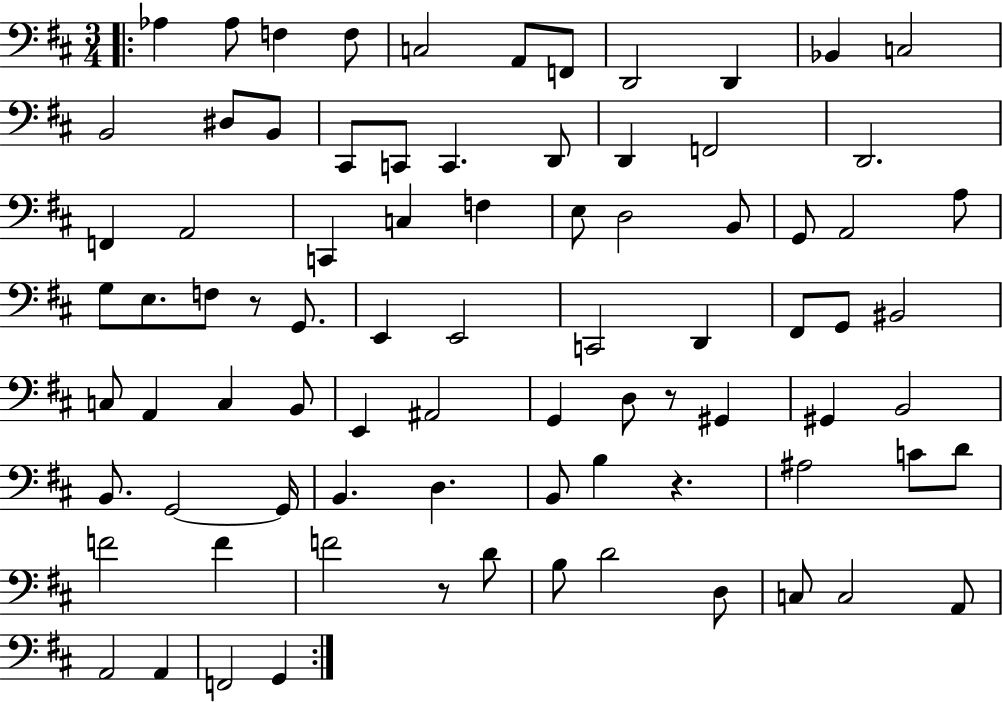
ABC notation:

X:1
T:
M:3/4
L:1/8
K:D clef=bass
|: _A,2 _A, =F,2 =F, | =C,4 A,, =F,, | D,,4 D,,2 | _B,,2 =C,4 |
B,,4 ^D, B,, | C,, =C,, =C,,3 D,, | D,,2 =F,,4 | D,,6 |
=F,,2 A,,4 | =C,,2 =C,2 =F,2 | E, D,4 B,, | G,, A,,4 A, |
G, E,3/2 =F, z G,,3/2 | E,,2 E,,4 | =C,,4 D,,2 | F,, G,, ^B,,4 |
=C, A,,2 =C,2 B,, | E,,2 ^A,,4 | G,,2 D, z ^G,,2 | ^G,,2 B,,4 |
B,,3/2 G,,4- G,,/2 | B,,3 D,3 | B,, B,2 z3 | ^A,4 =C D |
=F4 =F2 | =F4 z D | B, D4 D, | =C, =C,4 A,, |
A,,4 A,,2 | =F,,4 G,,2 :|